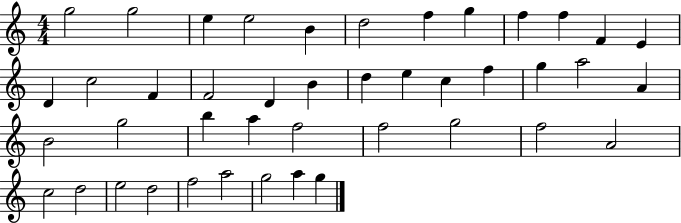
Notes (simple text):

G5/h G5/h E5/q E5/h B4/q D5/h F5/q G5/q F5/q F5/q F4/q E4/q D4/q C5/h F4/q F4/h D4/q B4/q D5/q E5/q C5/q F5/q G5/q A5/h A4/q B4/h G5/h B5/q A5/q F5/h F5/h G5/h F5/h A4/h C5/h D5/h E5/h D5/h F5/h A5/h G5/h A5/q G5/q